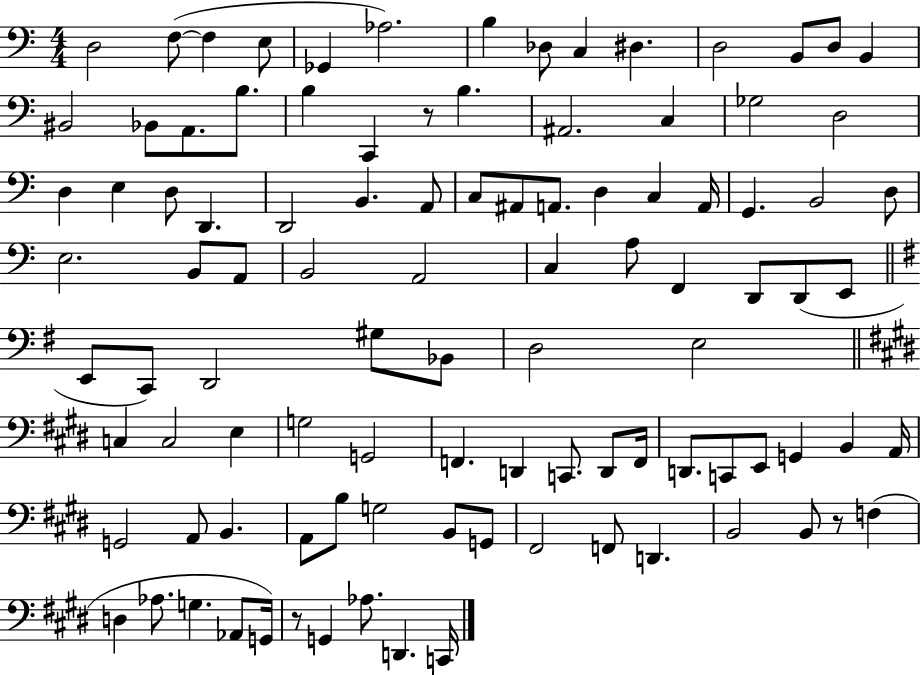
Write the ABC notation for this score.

X:1
T:
M:4/4
L:1/8
K:C clef=bass
D,4 (F,- F,2 E, | _G,,2 _A,6) | B,2 _D, C,2 ^D,3 | D,4 B,, D, B,,2 |
^B,,4 _B,, A,,3/2 =B,3/2 | B,2 C,,2 z B,3 | ^A,,6 C,2 | _G,4 D,4 |
D,2 E,2 D, D,,3 | D,,4 B,,3 A,, | C, ^A,, =A,,3/2 D,2 C,2 =A,,/2 | G,,3 B,,4 D, |
E,6 B,, A,, | B,,4 A,,4 | C,2 A, F,,2 D,, (D,, E,, ||
K:G clef=bass
E,, C,,) D,,4 ^G, _B,, | D,4 E,4 ||
K:E clef=bass
=C,2 =C,4 E,2 | =G,4 =G,,4 | =F,,3 =D,,2 =C,,3/2 =D,, =F,,/2 | =D,,3/2 =C,, E,, =G,,2 B,,2 A,,/2 |
=G,,4 A,, B,,3 | A,, B, =G,4 B,, =G,, | F,,4 =F,, =D,,3 | B,,4 B,, z (=F,2 |
=D,2 _A,3/2 =G,3 _A,, =G,,/2) | z =G,,2 _A,3/2 =D,,3 =C,,/2 |]